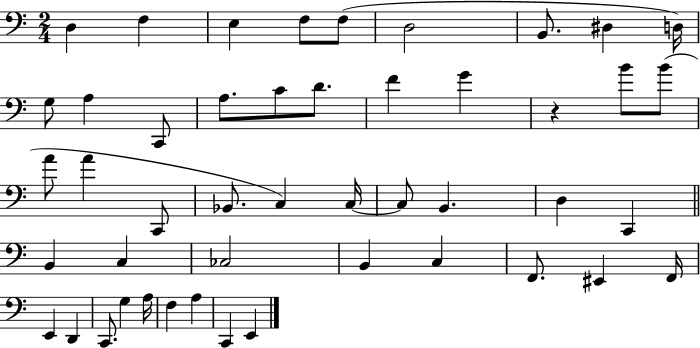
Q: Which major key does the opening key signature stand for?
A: C major